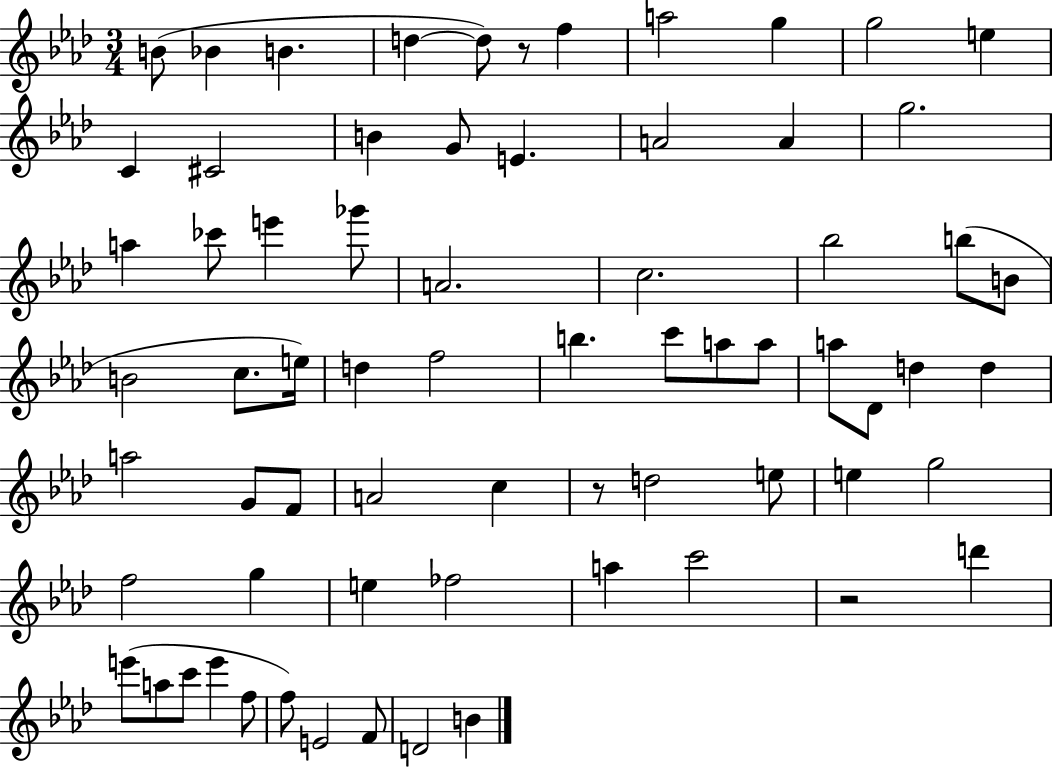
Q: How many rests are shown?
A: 3